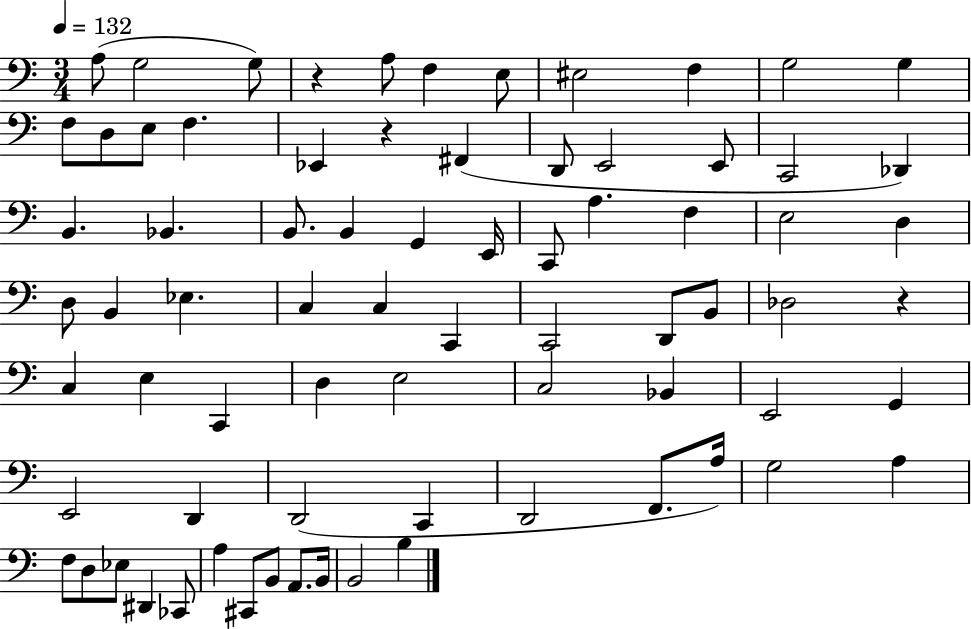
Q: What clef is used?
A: bass